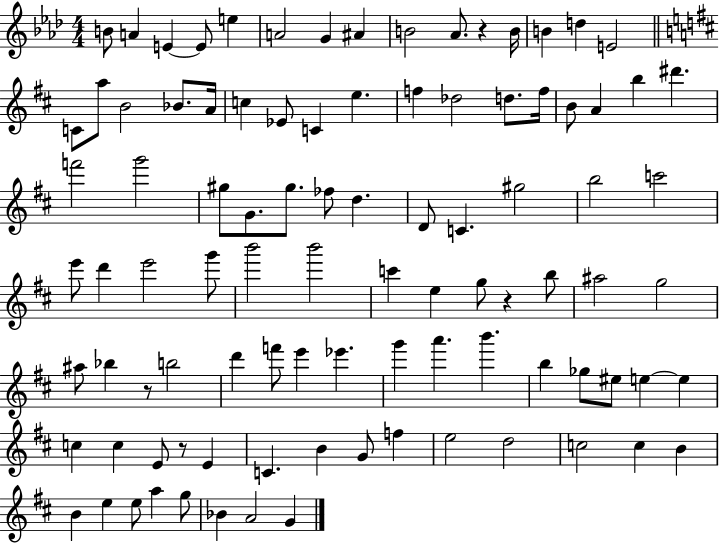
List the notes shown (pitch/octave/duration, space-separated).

B4/e A4/q E4/q E4/e E5/q A4/h G4/q A#4/q B4/h Ab4/e. R/q B4/s B4/q D5/q E4/h C4/e A5/e B4/h Bb4/e. A4/s C5/q Eb4/e C4/q E5/q. F5/q Db5/h D5/e. F5/s B4/e A4/q B5/q D#6/q. F6/h G6/h G#5/e G4/e. G#5/e. Fb5/e D5/q. D4/e C4/q. G#5/h B5/h C6/h E6/e D6/q E6/h G6/e B6/h B6/h C6/q E5/q G5/e R/q B5/e A#5/h G5/h A#5/e Bb5/q R/e B5/h D6/q F6/e E6/q Eb6/q. G6/q A6/q. B6/q. B5/q Gb5/e E#5/e E5/q E5/q C5/q C5/q E4/e R/e E4/q C4/q. B4/q G4/e F5/q E5/h D5/h C5/h C5/q B4/q B4/q E5/q E5/e A5/q G5/e Bb4/q A4/h G4/q